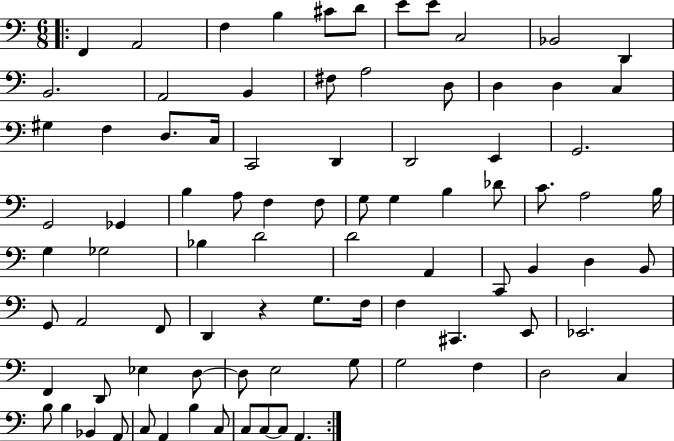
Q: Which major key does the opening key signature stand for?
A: C major